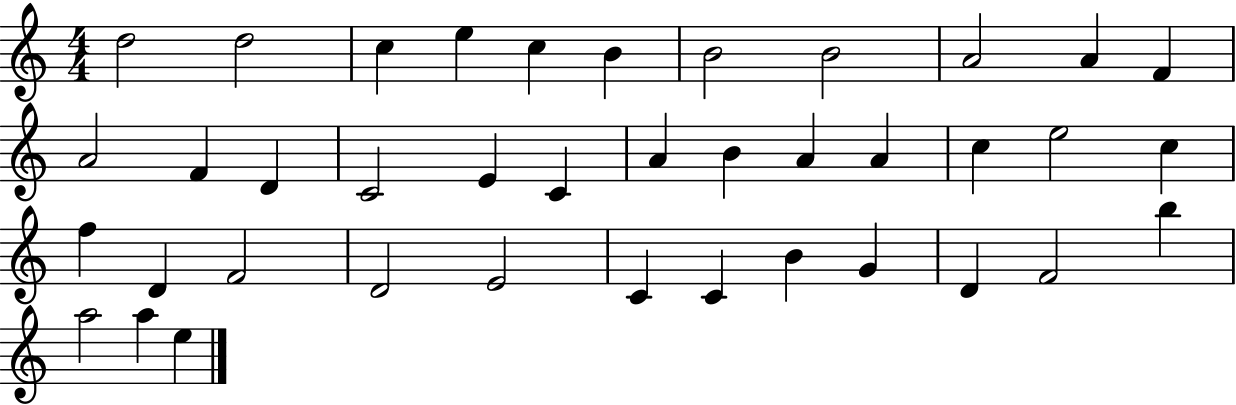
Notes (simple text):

D5/h D5/h C5/q E5/q C5/q B4/q B4/h B4/h A4/h A4/q F4/q A4/h F4/q D4/q C4/h E4/q C4/q A4/q B4/q A4/q A4/q C5/q E5/h C5/q F5/q D4/q F4/h D4/h E4/h C4/q C4/q B4/q G4/q D4/q F4/h B5/q A5/h A5/q E5/q